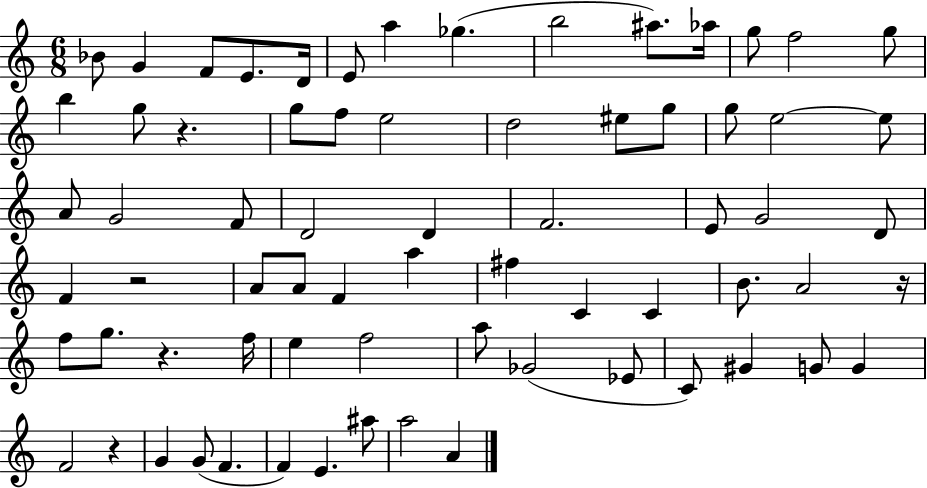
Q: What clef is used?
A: treble